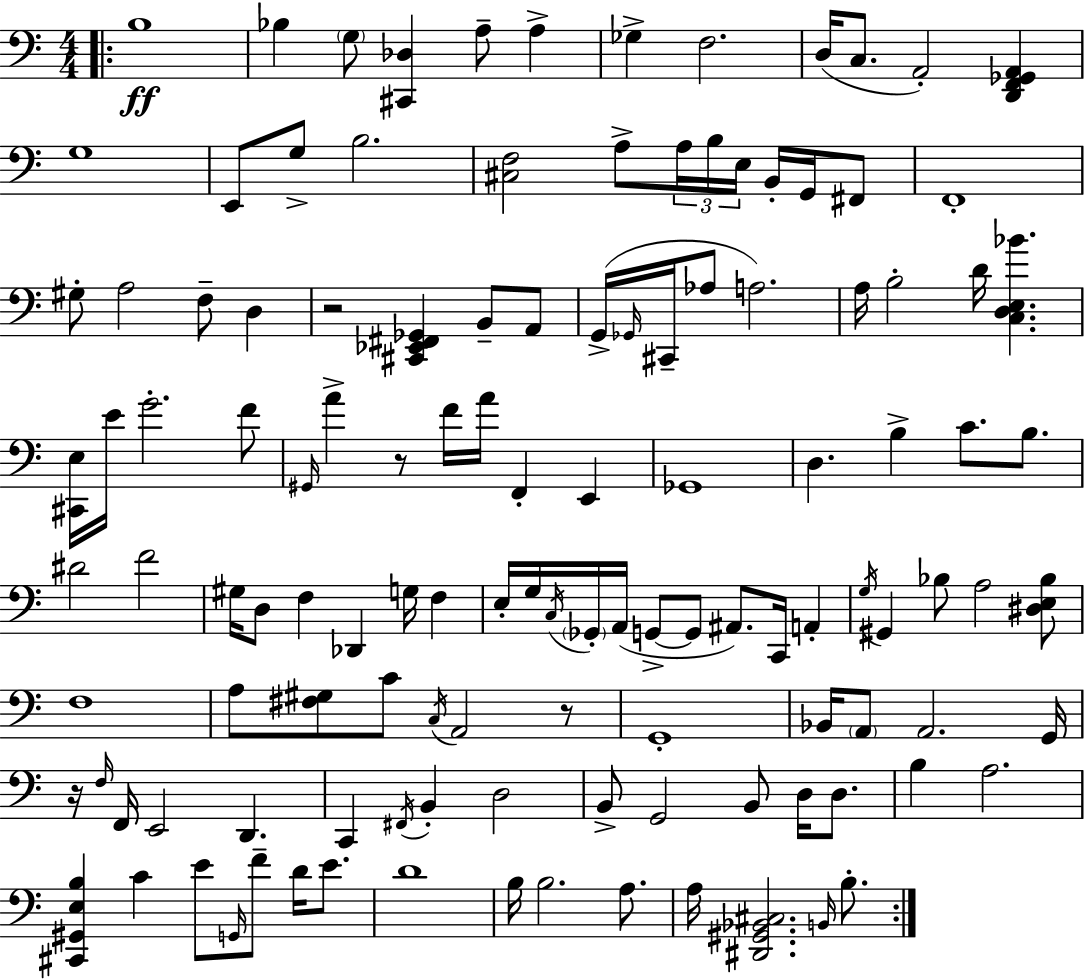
{
  \clef bass
  \numericTimeSignature
  \time 4/4
  \key c \major
  \repeat volta 2 { \bar ".|:" b1\ff | bes4 \parenthesize g8 <cis, des>4 a8-- a4-> | ges4-> f2. | d16( c8. a,2-.) <d, f, ges, a,>4 | \break g1 | e,8 g8-> b2. | <cis f>2 a8-> \tuplet 3/2 { a16 b16 e16 } b,16-. g,16 fis,8 | f,1-. | \break gis8-. a2 f8-- d4 | r2 <cis, ees, fis, ges,>4 b,8-- a,8 | g,16->( \grace { ges,16 } cis,16-- aes8 a2.) | a16 b2-. d'16 <c d e bes'>4. | \break <cis, e>16 e'16 g'2.-. f'8 | \grace { gis,16 } a'4-> r8 f'16 a'16 f,4-. e,4 | ges,1 | d4. b4-> c'8. b8. | \break dis'2 f'2 | gis16 d8 f4 des,4 g16 f4 | e16-. g16 \acciaccatura { c16 } \parenthesize ges,16-. a,16( g,8->~ g,8 ais,8.) c,16 a,4-. | \acciaccatura { g16 } gis,4 bes8 a2 <dis e bes>8 | \break f1 | a8 <fis gis>8 c'8 \acciaccatura { c16 } a,2 r8 | g,1-. | bes,16 \parenthesize a,8 a,2. g,16 | \break r16 \grace { f16 } f,16 e,2 d,4. | c,4 \acciaccatura { fis,16 } b,4-. d2 | b,8-> g,2 b,8 d16 d8. | b4 a2. | \break <cis, gis, e b>4 c'4 e'8 \grace { g,16 } f'8-- d'16 e'8. | d'1 | b16 b2. a8. | a16 <dis, gis, bes, cis>2. \grace { b,16 } b8.-. | \break }
}